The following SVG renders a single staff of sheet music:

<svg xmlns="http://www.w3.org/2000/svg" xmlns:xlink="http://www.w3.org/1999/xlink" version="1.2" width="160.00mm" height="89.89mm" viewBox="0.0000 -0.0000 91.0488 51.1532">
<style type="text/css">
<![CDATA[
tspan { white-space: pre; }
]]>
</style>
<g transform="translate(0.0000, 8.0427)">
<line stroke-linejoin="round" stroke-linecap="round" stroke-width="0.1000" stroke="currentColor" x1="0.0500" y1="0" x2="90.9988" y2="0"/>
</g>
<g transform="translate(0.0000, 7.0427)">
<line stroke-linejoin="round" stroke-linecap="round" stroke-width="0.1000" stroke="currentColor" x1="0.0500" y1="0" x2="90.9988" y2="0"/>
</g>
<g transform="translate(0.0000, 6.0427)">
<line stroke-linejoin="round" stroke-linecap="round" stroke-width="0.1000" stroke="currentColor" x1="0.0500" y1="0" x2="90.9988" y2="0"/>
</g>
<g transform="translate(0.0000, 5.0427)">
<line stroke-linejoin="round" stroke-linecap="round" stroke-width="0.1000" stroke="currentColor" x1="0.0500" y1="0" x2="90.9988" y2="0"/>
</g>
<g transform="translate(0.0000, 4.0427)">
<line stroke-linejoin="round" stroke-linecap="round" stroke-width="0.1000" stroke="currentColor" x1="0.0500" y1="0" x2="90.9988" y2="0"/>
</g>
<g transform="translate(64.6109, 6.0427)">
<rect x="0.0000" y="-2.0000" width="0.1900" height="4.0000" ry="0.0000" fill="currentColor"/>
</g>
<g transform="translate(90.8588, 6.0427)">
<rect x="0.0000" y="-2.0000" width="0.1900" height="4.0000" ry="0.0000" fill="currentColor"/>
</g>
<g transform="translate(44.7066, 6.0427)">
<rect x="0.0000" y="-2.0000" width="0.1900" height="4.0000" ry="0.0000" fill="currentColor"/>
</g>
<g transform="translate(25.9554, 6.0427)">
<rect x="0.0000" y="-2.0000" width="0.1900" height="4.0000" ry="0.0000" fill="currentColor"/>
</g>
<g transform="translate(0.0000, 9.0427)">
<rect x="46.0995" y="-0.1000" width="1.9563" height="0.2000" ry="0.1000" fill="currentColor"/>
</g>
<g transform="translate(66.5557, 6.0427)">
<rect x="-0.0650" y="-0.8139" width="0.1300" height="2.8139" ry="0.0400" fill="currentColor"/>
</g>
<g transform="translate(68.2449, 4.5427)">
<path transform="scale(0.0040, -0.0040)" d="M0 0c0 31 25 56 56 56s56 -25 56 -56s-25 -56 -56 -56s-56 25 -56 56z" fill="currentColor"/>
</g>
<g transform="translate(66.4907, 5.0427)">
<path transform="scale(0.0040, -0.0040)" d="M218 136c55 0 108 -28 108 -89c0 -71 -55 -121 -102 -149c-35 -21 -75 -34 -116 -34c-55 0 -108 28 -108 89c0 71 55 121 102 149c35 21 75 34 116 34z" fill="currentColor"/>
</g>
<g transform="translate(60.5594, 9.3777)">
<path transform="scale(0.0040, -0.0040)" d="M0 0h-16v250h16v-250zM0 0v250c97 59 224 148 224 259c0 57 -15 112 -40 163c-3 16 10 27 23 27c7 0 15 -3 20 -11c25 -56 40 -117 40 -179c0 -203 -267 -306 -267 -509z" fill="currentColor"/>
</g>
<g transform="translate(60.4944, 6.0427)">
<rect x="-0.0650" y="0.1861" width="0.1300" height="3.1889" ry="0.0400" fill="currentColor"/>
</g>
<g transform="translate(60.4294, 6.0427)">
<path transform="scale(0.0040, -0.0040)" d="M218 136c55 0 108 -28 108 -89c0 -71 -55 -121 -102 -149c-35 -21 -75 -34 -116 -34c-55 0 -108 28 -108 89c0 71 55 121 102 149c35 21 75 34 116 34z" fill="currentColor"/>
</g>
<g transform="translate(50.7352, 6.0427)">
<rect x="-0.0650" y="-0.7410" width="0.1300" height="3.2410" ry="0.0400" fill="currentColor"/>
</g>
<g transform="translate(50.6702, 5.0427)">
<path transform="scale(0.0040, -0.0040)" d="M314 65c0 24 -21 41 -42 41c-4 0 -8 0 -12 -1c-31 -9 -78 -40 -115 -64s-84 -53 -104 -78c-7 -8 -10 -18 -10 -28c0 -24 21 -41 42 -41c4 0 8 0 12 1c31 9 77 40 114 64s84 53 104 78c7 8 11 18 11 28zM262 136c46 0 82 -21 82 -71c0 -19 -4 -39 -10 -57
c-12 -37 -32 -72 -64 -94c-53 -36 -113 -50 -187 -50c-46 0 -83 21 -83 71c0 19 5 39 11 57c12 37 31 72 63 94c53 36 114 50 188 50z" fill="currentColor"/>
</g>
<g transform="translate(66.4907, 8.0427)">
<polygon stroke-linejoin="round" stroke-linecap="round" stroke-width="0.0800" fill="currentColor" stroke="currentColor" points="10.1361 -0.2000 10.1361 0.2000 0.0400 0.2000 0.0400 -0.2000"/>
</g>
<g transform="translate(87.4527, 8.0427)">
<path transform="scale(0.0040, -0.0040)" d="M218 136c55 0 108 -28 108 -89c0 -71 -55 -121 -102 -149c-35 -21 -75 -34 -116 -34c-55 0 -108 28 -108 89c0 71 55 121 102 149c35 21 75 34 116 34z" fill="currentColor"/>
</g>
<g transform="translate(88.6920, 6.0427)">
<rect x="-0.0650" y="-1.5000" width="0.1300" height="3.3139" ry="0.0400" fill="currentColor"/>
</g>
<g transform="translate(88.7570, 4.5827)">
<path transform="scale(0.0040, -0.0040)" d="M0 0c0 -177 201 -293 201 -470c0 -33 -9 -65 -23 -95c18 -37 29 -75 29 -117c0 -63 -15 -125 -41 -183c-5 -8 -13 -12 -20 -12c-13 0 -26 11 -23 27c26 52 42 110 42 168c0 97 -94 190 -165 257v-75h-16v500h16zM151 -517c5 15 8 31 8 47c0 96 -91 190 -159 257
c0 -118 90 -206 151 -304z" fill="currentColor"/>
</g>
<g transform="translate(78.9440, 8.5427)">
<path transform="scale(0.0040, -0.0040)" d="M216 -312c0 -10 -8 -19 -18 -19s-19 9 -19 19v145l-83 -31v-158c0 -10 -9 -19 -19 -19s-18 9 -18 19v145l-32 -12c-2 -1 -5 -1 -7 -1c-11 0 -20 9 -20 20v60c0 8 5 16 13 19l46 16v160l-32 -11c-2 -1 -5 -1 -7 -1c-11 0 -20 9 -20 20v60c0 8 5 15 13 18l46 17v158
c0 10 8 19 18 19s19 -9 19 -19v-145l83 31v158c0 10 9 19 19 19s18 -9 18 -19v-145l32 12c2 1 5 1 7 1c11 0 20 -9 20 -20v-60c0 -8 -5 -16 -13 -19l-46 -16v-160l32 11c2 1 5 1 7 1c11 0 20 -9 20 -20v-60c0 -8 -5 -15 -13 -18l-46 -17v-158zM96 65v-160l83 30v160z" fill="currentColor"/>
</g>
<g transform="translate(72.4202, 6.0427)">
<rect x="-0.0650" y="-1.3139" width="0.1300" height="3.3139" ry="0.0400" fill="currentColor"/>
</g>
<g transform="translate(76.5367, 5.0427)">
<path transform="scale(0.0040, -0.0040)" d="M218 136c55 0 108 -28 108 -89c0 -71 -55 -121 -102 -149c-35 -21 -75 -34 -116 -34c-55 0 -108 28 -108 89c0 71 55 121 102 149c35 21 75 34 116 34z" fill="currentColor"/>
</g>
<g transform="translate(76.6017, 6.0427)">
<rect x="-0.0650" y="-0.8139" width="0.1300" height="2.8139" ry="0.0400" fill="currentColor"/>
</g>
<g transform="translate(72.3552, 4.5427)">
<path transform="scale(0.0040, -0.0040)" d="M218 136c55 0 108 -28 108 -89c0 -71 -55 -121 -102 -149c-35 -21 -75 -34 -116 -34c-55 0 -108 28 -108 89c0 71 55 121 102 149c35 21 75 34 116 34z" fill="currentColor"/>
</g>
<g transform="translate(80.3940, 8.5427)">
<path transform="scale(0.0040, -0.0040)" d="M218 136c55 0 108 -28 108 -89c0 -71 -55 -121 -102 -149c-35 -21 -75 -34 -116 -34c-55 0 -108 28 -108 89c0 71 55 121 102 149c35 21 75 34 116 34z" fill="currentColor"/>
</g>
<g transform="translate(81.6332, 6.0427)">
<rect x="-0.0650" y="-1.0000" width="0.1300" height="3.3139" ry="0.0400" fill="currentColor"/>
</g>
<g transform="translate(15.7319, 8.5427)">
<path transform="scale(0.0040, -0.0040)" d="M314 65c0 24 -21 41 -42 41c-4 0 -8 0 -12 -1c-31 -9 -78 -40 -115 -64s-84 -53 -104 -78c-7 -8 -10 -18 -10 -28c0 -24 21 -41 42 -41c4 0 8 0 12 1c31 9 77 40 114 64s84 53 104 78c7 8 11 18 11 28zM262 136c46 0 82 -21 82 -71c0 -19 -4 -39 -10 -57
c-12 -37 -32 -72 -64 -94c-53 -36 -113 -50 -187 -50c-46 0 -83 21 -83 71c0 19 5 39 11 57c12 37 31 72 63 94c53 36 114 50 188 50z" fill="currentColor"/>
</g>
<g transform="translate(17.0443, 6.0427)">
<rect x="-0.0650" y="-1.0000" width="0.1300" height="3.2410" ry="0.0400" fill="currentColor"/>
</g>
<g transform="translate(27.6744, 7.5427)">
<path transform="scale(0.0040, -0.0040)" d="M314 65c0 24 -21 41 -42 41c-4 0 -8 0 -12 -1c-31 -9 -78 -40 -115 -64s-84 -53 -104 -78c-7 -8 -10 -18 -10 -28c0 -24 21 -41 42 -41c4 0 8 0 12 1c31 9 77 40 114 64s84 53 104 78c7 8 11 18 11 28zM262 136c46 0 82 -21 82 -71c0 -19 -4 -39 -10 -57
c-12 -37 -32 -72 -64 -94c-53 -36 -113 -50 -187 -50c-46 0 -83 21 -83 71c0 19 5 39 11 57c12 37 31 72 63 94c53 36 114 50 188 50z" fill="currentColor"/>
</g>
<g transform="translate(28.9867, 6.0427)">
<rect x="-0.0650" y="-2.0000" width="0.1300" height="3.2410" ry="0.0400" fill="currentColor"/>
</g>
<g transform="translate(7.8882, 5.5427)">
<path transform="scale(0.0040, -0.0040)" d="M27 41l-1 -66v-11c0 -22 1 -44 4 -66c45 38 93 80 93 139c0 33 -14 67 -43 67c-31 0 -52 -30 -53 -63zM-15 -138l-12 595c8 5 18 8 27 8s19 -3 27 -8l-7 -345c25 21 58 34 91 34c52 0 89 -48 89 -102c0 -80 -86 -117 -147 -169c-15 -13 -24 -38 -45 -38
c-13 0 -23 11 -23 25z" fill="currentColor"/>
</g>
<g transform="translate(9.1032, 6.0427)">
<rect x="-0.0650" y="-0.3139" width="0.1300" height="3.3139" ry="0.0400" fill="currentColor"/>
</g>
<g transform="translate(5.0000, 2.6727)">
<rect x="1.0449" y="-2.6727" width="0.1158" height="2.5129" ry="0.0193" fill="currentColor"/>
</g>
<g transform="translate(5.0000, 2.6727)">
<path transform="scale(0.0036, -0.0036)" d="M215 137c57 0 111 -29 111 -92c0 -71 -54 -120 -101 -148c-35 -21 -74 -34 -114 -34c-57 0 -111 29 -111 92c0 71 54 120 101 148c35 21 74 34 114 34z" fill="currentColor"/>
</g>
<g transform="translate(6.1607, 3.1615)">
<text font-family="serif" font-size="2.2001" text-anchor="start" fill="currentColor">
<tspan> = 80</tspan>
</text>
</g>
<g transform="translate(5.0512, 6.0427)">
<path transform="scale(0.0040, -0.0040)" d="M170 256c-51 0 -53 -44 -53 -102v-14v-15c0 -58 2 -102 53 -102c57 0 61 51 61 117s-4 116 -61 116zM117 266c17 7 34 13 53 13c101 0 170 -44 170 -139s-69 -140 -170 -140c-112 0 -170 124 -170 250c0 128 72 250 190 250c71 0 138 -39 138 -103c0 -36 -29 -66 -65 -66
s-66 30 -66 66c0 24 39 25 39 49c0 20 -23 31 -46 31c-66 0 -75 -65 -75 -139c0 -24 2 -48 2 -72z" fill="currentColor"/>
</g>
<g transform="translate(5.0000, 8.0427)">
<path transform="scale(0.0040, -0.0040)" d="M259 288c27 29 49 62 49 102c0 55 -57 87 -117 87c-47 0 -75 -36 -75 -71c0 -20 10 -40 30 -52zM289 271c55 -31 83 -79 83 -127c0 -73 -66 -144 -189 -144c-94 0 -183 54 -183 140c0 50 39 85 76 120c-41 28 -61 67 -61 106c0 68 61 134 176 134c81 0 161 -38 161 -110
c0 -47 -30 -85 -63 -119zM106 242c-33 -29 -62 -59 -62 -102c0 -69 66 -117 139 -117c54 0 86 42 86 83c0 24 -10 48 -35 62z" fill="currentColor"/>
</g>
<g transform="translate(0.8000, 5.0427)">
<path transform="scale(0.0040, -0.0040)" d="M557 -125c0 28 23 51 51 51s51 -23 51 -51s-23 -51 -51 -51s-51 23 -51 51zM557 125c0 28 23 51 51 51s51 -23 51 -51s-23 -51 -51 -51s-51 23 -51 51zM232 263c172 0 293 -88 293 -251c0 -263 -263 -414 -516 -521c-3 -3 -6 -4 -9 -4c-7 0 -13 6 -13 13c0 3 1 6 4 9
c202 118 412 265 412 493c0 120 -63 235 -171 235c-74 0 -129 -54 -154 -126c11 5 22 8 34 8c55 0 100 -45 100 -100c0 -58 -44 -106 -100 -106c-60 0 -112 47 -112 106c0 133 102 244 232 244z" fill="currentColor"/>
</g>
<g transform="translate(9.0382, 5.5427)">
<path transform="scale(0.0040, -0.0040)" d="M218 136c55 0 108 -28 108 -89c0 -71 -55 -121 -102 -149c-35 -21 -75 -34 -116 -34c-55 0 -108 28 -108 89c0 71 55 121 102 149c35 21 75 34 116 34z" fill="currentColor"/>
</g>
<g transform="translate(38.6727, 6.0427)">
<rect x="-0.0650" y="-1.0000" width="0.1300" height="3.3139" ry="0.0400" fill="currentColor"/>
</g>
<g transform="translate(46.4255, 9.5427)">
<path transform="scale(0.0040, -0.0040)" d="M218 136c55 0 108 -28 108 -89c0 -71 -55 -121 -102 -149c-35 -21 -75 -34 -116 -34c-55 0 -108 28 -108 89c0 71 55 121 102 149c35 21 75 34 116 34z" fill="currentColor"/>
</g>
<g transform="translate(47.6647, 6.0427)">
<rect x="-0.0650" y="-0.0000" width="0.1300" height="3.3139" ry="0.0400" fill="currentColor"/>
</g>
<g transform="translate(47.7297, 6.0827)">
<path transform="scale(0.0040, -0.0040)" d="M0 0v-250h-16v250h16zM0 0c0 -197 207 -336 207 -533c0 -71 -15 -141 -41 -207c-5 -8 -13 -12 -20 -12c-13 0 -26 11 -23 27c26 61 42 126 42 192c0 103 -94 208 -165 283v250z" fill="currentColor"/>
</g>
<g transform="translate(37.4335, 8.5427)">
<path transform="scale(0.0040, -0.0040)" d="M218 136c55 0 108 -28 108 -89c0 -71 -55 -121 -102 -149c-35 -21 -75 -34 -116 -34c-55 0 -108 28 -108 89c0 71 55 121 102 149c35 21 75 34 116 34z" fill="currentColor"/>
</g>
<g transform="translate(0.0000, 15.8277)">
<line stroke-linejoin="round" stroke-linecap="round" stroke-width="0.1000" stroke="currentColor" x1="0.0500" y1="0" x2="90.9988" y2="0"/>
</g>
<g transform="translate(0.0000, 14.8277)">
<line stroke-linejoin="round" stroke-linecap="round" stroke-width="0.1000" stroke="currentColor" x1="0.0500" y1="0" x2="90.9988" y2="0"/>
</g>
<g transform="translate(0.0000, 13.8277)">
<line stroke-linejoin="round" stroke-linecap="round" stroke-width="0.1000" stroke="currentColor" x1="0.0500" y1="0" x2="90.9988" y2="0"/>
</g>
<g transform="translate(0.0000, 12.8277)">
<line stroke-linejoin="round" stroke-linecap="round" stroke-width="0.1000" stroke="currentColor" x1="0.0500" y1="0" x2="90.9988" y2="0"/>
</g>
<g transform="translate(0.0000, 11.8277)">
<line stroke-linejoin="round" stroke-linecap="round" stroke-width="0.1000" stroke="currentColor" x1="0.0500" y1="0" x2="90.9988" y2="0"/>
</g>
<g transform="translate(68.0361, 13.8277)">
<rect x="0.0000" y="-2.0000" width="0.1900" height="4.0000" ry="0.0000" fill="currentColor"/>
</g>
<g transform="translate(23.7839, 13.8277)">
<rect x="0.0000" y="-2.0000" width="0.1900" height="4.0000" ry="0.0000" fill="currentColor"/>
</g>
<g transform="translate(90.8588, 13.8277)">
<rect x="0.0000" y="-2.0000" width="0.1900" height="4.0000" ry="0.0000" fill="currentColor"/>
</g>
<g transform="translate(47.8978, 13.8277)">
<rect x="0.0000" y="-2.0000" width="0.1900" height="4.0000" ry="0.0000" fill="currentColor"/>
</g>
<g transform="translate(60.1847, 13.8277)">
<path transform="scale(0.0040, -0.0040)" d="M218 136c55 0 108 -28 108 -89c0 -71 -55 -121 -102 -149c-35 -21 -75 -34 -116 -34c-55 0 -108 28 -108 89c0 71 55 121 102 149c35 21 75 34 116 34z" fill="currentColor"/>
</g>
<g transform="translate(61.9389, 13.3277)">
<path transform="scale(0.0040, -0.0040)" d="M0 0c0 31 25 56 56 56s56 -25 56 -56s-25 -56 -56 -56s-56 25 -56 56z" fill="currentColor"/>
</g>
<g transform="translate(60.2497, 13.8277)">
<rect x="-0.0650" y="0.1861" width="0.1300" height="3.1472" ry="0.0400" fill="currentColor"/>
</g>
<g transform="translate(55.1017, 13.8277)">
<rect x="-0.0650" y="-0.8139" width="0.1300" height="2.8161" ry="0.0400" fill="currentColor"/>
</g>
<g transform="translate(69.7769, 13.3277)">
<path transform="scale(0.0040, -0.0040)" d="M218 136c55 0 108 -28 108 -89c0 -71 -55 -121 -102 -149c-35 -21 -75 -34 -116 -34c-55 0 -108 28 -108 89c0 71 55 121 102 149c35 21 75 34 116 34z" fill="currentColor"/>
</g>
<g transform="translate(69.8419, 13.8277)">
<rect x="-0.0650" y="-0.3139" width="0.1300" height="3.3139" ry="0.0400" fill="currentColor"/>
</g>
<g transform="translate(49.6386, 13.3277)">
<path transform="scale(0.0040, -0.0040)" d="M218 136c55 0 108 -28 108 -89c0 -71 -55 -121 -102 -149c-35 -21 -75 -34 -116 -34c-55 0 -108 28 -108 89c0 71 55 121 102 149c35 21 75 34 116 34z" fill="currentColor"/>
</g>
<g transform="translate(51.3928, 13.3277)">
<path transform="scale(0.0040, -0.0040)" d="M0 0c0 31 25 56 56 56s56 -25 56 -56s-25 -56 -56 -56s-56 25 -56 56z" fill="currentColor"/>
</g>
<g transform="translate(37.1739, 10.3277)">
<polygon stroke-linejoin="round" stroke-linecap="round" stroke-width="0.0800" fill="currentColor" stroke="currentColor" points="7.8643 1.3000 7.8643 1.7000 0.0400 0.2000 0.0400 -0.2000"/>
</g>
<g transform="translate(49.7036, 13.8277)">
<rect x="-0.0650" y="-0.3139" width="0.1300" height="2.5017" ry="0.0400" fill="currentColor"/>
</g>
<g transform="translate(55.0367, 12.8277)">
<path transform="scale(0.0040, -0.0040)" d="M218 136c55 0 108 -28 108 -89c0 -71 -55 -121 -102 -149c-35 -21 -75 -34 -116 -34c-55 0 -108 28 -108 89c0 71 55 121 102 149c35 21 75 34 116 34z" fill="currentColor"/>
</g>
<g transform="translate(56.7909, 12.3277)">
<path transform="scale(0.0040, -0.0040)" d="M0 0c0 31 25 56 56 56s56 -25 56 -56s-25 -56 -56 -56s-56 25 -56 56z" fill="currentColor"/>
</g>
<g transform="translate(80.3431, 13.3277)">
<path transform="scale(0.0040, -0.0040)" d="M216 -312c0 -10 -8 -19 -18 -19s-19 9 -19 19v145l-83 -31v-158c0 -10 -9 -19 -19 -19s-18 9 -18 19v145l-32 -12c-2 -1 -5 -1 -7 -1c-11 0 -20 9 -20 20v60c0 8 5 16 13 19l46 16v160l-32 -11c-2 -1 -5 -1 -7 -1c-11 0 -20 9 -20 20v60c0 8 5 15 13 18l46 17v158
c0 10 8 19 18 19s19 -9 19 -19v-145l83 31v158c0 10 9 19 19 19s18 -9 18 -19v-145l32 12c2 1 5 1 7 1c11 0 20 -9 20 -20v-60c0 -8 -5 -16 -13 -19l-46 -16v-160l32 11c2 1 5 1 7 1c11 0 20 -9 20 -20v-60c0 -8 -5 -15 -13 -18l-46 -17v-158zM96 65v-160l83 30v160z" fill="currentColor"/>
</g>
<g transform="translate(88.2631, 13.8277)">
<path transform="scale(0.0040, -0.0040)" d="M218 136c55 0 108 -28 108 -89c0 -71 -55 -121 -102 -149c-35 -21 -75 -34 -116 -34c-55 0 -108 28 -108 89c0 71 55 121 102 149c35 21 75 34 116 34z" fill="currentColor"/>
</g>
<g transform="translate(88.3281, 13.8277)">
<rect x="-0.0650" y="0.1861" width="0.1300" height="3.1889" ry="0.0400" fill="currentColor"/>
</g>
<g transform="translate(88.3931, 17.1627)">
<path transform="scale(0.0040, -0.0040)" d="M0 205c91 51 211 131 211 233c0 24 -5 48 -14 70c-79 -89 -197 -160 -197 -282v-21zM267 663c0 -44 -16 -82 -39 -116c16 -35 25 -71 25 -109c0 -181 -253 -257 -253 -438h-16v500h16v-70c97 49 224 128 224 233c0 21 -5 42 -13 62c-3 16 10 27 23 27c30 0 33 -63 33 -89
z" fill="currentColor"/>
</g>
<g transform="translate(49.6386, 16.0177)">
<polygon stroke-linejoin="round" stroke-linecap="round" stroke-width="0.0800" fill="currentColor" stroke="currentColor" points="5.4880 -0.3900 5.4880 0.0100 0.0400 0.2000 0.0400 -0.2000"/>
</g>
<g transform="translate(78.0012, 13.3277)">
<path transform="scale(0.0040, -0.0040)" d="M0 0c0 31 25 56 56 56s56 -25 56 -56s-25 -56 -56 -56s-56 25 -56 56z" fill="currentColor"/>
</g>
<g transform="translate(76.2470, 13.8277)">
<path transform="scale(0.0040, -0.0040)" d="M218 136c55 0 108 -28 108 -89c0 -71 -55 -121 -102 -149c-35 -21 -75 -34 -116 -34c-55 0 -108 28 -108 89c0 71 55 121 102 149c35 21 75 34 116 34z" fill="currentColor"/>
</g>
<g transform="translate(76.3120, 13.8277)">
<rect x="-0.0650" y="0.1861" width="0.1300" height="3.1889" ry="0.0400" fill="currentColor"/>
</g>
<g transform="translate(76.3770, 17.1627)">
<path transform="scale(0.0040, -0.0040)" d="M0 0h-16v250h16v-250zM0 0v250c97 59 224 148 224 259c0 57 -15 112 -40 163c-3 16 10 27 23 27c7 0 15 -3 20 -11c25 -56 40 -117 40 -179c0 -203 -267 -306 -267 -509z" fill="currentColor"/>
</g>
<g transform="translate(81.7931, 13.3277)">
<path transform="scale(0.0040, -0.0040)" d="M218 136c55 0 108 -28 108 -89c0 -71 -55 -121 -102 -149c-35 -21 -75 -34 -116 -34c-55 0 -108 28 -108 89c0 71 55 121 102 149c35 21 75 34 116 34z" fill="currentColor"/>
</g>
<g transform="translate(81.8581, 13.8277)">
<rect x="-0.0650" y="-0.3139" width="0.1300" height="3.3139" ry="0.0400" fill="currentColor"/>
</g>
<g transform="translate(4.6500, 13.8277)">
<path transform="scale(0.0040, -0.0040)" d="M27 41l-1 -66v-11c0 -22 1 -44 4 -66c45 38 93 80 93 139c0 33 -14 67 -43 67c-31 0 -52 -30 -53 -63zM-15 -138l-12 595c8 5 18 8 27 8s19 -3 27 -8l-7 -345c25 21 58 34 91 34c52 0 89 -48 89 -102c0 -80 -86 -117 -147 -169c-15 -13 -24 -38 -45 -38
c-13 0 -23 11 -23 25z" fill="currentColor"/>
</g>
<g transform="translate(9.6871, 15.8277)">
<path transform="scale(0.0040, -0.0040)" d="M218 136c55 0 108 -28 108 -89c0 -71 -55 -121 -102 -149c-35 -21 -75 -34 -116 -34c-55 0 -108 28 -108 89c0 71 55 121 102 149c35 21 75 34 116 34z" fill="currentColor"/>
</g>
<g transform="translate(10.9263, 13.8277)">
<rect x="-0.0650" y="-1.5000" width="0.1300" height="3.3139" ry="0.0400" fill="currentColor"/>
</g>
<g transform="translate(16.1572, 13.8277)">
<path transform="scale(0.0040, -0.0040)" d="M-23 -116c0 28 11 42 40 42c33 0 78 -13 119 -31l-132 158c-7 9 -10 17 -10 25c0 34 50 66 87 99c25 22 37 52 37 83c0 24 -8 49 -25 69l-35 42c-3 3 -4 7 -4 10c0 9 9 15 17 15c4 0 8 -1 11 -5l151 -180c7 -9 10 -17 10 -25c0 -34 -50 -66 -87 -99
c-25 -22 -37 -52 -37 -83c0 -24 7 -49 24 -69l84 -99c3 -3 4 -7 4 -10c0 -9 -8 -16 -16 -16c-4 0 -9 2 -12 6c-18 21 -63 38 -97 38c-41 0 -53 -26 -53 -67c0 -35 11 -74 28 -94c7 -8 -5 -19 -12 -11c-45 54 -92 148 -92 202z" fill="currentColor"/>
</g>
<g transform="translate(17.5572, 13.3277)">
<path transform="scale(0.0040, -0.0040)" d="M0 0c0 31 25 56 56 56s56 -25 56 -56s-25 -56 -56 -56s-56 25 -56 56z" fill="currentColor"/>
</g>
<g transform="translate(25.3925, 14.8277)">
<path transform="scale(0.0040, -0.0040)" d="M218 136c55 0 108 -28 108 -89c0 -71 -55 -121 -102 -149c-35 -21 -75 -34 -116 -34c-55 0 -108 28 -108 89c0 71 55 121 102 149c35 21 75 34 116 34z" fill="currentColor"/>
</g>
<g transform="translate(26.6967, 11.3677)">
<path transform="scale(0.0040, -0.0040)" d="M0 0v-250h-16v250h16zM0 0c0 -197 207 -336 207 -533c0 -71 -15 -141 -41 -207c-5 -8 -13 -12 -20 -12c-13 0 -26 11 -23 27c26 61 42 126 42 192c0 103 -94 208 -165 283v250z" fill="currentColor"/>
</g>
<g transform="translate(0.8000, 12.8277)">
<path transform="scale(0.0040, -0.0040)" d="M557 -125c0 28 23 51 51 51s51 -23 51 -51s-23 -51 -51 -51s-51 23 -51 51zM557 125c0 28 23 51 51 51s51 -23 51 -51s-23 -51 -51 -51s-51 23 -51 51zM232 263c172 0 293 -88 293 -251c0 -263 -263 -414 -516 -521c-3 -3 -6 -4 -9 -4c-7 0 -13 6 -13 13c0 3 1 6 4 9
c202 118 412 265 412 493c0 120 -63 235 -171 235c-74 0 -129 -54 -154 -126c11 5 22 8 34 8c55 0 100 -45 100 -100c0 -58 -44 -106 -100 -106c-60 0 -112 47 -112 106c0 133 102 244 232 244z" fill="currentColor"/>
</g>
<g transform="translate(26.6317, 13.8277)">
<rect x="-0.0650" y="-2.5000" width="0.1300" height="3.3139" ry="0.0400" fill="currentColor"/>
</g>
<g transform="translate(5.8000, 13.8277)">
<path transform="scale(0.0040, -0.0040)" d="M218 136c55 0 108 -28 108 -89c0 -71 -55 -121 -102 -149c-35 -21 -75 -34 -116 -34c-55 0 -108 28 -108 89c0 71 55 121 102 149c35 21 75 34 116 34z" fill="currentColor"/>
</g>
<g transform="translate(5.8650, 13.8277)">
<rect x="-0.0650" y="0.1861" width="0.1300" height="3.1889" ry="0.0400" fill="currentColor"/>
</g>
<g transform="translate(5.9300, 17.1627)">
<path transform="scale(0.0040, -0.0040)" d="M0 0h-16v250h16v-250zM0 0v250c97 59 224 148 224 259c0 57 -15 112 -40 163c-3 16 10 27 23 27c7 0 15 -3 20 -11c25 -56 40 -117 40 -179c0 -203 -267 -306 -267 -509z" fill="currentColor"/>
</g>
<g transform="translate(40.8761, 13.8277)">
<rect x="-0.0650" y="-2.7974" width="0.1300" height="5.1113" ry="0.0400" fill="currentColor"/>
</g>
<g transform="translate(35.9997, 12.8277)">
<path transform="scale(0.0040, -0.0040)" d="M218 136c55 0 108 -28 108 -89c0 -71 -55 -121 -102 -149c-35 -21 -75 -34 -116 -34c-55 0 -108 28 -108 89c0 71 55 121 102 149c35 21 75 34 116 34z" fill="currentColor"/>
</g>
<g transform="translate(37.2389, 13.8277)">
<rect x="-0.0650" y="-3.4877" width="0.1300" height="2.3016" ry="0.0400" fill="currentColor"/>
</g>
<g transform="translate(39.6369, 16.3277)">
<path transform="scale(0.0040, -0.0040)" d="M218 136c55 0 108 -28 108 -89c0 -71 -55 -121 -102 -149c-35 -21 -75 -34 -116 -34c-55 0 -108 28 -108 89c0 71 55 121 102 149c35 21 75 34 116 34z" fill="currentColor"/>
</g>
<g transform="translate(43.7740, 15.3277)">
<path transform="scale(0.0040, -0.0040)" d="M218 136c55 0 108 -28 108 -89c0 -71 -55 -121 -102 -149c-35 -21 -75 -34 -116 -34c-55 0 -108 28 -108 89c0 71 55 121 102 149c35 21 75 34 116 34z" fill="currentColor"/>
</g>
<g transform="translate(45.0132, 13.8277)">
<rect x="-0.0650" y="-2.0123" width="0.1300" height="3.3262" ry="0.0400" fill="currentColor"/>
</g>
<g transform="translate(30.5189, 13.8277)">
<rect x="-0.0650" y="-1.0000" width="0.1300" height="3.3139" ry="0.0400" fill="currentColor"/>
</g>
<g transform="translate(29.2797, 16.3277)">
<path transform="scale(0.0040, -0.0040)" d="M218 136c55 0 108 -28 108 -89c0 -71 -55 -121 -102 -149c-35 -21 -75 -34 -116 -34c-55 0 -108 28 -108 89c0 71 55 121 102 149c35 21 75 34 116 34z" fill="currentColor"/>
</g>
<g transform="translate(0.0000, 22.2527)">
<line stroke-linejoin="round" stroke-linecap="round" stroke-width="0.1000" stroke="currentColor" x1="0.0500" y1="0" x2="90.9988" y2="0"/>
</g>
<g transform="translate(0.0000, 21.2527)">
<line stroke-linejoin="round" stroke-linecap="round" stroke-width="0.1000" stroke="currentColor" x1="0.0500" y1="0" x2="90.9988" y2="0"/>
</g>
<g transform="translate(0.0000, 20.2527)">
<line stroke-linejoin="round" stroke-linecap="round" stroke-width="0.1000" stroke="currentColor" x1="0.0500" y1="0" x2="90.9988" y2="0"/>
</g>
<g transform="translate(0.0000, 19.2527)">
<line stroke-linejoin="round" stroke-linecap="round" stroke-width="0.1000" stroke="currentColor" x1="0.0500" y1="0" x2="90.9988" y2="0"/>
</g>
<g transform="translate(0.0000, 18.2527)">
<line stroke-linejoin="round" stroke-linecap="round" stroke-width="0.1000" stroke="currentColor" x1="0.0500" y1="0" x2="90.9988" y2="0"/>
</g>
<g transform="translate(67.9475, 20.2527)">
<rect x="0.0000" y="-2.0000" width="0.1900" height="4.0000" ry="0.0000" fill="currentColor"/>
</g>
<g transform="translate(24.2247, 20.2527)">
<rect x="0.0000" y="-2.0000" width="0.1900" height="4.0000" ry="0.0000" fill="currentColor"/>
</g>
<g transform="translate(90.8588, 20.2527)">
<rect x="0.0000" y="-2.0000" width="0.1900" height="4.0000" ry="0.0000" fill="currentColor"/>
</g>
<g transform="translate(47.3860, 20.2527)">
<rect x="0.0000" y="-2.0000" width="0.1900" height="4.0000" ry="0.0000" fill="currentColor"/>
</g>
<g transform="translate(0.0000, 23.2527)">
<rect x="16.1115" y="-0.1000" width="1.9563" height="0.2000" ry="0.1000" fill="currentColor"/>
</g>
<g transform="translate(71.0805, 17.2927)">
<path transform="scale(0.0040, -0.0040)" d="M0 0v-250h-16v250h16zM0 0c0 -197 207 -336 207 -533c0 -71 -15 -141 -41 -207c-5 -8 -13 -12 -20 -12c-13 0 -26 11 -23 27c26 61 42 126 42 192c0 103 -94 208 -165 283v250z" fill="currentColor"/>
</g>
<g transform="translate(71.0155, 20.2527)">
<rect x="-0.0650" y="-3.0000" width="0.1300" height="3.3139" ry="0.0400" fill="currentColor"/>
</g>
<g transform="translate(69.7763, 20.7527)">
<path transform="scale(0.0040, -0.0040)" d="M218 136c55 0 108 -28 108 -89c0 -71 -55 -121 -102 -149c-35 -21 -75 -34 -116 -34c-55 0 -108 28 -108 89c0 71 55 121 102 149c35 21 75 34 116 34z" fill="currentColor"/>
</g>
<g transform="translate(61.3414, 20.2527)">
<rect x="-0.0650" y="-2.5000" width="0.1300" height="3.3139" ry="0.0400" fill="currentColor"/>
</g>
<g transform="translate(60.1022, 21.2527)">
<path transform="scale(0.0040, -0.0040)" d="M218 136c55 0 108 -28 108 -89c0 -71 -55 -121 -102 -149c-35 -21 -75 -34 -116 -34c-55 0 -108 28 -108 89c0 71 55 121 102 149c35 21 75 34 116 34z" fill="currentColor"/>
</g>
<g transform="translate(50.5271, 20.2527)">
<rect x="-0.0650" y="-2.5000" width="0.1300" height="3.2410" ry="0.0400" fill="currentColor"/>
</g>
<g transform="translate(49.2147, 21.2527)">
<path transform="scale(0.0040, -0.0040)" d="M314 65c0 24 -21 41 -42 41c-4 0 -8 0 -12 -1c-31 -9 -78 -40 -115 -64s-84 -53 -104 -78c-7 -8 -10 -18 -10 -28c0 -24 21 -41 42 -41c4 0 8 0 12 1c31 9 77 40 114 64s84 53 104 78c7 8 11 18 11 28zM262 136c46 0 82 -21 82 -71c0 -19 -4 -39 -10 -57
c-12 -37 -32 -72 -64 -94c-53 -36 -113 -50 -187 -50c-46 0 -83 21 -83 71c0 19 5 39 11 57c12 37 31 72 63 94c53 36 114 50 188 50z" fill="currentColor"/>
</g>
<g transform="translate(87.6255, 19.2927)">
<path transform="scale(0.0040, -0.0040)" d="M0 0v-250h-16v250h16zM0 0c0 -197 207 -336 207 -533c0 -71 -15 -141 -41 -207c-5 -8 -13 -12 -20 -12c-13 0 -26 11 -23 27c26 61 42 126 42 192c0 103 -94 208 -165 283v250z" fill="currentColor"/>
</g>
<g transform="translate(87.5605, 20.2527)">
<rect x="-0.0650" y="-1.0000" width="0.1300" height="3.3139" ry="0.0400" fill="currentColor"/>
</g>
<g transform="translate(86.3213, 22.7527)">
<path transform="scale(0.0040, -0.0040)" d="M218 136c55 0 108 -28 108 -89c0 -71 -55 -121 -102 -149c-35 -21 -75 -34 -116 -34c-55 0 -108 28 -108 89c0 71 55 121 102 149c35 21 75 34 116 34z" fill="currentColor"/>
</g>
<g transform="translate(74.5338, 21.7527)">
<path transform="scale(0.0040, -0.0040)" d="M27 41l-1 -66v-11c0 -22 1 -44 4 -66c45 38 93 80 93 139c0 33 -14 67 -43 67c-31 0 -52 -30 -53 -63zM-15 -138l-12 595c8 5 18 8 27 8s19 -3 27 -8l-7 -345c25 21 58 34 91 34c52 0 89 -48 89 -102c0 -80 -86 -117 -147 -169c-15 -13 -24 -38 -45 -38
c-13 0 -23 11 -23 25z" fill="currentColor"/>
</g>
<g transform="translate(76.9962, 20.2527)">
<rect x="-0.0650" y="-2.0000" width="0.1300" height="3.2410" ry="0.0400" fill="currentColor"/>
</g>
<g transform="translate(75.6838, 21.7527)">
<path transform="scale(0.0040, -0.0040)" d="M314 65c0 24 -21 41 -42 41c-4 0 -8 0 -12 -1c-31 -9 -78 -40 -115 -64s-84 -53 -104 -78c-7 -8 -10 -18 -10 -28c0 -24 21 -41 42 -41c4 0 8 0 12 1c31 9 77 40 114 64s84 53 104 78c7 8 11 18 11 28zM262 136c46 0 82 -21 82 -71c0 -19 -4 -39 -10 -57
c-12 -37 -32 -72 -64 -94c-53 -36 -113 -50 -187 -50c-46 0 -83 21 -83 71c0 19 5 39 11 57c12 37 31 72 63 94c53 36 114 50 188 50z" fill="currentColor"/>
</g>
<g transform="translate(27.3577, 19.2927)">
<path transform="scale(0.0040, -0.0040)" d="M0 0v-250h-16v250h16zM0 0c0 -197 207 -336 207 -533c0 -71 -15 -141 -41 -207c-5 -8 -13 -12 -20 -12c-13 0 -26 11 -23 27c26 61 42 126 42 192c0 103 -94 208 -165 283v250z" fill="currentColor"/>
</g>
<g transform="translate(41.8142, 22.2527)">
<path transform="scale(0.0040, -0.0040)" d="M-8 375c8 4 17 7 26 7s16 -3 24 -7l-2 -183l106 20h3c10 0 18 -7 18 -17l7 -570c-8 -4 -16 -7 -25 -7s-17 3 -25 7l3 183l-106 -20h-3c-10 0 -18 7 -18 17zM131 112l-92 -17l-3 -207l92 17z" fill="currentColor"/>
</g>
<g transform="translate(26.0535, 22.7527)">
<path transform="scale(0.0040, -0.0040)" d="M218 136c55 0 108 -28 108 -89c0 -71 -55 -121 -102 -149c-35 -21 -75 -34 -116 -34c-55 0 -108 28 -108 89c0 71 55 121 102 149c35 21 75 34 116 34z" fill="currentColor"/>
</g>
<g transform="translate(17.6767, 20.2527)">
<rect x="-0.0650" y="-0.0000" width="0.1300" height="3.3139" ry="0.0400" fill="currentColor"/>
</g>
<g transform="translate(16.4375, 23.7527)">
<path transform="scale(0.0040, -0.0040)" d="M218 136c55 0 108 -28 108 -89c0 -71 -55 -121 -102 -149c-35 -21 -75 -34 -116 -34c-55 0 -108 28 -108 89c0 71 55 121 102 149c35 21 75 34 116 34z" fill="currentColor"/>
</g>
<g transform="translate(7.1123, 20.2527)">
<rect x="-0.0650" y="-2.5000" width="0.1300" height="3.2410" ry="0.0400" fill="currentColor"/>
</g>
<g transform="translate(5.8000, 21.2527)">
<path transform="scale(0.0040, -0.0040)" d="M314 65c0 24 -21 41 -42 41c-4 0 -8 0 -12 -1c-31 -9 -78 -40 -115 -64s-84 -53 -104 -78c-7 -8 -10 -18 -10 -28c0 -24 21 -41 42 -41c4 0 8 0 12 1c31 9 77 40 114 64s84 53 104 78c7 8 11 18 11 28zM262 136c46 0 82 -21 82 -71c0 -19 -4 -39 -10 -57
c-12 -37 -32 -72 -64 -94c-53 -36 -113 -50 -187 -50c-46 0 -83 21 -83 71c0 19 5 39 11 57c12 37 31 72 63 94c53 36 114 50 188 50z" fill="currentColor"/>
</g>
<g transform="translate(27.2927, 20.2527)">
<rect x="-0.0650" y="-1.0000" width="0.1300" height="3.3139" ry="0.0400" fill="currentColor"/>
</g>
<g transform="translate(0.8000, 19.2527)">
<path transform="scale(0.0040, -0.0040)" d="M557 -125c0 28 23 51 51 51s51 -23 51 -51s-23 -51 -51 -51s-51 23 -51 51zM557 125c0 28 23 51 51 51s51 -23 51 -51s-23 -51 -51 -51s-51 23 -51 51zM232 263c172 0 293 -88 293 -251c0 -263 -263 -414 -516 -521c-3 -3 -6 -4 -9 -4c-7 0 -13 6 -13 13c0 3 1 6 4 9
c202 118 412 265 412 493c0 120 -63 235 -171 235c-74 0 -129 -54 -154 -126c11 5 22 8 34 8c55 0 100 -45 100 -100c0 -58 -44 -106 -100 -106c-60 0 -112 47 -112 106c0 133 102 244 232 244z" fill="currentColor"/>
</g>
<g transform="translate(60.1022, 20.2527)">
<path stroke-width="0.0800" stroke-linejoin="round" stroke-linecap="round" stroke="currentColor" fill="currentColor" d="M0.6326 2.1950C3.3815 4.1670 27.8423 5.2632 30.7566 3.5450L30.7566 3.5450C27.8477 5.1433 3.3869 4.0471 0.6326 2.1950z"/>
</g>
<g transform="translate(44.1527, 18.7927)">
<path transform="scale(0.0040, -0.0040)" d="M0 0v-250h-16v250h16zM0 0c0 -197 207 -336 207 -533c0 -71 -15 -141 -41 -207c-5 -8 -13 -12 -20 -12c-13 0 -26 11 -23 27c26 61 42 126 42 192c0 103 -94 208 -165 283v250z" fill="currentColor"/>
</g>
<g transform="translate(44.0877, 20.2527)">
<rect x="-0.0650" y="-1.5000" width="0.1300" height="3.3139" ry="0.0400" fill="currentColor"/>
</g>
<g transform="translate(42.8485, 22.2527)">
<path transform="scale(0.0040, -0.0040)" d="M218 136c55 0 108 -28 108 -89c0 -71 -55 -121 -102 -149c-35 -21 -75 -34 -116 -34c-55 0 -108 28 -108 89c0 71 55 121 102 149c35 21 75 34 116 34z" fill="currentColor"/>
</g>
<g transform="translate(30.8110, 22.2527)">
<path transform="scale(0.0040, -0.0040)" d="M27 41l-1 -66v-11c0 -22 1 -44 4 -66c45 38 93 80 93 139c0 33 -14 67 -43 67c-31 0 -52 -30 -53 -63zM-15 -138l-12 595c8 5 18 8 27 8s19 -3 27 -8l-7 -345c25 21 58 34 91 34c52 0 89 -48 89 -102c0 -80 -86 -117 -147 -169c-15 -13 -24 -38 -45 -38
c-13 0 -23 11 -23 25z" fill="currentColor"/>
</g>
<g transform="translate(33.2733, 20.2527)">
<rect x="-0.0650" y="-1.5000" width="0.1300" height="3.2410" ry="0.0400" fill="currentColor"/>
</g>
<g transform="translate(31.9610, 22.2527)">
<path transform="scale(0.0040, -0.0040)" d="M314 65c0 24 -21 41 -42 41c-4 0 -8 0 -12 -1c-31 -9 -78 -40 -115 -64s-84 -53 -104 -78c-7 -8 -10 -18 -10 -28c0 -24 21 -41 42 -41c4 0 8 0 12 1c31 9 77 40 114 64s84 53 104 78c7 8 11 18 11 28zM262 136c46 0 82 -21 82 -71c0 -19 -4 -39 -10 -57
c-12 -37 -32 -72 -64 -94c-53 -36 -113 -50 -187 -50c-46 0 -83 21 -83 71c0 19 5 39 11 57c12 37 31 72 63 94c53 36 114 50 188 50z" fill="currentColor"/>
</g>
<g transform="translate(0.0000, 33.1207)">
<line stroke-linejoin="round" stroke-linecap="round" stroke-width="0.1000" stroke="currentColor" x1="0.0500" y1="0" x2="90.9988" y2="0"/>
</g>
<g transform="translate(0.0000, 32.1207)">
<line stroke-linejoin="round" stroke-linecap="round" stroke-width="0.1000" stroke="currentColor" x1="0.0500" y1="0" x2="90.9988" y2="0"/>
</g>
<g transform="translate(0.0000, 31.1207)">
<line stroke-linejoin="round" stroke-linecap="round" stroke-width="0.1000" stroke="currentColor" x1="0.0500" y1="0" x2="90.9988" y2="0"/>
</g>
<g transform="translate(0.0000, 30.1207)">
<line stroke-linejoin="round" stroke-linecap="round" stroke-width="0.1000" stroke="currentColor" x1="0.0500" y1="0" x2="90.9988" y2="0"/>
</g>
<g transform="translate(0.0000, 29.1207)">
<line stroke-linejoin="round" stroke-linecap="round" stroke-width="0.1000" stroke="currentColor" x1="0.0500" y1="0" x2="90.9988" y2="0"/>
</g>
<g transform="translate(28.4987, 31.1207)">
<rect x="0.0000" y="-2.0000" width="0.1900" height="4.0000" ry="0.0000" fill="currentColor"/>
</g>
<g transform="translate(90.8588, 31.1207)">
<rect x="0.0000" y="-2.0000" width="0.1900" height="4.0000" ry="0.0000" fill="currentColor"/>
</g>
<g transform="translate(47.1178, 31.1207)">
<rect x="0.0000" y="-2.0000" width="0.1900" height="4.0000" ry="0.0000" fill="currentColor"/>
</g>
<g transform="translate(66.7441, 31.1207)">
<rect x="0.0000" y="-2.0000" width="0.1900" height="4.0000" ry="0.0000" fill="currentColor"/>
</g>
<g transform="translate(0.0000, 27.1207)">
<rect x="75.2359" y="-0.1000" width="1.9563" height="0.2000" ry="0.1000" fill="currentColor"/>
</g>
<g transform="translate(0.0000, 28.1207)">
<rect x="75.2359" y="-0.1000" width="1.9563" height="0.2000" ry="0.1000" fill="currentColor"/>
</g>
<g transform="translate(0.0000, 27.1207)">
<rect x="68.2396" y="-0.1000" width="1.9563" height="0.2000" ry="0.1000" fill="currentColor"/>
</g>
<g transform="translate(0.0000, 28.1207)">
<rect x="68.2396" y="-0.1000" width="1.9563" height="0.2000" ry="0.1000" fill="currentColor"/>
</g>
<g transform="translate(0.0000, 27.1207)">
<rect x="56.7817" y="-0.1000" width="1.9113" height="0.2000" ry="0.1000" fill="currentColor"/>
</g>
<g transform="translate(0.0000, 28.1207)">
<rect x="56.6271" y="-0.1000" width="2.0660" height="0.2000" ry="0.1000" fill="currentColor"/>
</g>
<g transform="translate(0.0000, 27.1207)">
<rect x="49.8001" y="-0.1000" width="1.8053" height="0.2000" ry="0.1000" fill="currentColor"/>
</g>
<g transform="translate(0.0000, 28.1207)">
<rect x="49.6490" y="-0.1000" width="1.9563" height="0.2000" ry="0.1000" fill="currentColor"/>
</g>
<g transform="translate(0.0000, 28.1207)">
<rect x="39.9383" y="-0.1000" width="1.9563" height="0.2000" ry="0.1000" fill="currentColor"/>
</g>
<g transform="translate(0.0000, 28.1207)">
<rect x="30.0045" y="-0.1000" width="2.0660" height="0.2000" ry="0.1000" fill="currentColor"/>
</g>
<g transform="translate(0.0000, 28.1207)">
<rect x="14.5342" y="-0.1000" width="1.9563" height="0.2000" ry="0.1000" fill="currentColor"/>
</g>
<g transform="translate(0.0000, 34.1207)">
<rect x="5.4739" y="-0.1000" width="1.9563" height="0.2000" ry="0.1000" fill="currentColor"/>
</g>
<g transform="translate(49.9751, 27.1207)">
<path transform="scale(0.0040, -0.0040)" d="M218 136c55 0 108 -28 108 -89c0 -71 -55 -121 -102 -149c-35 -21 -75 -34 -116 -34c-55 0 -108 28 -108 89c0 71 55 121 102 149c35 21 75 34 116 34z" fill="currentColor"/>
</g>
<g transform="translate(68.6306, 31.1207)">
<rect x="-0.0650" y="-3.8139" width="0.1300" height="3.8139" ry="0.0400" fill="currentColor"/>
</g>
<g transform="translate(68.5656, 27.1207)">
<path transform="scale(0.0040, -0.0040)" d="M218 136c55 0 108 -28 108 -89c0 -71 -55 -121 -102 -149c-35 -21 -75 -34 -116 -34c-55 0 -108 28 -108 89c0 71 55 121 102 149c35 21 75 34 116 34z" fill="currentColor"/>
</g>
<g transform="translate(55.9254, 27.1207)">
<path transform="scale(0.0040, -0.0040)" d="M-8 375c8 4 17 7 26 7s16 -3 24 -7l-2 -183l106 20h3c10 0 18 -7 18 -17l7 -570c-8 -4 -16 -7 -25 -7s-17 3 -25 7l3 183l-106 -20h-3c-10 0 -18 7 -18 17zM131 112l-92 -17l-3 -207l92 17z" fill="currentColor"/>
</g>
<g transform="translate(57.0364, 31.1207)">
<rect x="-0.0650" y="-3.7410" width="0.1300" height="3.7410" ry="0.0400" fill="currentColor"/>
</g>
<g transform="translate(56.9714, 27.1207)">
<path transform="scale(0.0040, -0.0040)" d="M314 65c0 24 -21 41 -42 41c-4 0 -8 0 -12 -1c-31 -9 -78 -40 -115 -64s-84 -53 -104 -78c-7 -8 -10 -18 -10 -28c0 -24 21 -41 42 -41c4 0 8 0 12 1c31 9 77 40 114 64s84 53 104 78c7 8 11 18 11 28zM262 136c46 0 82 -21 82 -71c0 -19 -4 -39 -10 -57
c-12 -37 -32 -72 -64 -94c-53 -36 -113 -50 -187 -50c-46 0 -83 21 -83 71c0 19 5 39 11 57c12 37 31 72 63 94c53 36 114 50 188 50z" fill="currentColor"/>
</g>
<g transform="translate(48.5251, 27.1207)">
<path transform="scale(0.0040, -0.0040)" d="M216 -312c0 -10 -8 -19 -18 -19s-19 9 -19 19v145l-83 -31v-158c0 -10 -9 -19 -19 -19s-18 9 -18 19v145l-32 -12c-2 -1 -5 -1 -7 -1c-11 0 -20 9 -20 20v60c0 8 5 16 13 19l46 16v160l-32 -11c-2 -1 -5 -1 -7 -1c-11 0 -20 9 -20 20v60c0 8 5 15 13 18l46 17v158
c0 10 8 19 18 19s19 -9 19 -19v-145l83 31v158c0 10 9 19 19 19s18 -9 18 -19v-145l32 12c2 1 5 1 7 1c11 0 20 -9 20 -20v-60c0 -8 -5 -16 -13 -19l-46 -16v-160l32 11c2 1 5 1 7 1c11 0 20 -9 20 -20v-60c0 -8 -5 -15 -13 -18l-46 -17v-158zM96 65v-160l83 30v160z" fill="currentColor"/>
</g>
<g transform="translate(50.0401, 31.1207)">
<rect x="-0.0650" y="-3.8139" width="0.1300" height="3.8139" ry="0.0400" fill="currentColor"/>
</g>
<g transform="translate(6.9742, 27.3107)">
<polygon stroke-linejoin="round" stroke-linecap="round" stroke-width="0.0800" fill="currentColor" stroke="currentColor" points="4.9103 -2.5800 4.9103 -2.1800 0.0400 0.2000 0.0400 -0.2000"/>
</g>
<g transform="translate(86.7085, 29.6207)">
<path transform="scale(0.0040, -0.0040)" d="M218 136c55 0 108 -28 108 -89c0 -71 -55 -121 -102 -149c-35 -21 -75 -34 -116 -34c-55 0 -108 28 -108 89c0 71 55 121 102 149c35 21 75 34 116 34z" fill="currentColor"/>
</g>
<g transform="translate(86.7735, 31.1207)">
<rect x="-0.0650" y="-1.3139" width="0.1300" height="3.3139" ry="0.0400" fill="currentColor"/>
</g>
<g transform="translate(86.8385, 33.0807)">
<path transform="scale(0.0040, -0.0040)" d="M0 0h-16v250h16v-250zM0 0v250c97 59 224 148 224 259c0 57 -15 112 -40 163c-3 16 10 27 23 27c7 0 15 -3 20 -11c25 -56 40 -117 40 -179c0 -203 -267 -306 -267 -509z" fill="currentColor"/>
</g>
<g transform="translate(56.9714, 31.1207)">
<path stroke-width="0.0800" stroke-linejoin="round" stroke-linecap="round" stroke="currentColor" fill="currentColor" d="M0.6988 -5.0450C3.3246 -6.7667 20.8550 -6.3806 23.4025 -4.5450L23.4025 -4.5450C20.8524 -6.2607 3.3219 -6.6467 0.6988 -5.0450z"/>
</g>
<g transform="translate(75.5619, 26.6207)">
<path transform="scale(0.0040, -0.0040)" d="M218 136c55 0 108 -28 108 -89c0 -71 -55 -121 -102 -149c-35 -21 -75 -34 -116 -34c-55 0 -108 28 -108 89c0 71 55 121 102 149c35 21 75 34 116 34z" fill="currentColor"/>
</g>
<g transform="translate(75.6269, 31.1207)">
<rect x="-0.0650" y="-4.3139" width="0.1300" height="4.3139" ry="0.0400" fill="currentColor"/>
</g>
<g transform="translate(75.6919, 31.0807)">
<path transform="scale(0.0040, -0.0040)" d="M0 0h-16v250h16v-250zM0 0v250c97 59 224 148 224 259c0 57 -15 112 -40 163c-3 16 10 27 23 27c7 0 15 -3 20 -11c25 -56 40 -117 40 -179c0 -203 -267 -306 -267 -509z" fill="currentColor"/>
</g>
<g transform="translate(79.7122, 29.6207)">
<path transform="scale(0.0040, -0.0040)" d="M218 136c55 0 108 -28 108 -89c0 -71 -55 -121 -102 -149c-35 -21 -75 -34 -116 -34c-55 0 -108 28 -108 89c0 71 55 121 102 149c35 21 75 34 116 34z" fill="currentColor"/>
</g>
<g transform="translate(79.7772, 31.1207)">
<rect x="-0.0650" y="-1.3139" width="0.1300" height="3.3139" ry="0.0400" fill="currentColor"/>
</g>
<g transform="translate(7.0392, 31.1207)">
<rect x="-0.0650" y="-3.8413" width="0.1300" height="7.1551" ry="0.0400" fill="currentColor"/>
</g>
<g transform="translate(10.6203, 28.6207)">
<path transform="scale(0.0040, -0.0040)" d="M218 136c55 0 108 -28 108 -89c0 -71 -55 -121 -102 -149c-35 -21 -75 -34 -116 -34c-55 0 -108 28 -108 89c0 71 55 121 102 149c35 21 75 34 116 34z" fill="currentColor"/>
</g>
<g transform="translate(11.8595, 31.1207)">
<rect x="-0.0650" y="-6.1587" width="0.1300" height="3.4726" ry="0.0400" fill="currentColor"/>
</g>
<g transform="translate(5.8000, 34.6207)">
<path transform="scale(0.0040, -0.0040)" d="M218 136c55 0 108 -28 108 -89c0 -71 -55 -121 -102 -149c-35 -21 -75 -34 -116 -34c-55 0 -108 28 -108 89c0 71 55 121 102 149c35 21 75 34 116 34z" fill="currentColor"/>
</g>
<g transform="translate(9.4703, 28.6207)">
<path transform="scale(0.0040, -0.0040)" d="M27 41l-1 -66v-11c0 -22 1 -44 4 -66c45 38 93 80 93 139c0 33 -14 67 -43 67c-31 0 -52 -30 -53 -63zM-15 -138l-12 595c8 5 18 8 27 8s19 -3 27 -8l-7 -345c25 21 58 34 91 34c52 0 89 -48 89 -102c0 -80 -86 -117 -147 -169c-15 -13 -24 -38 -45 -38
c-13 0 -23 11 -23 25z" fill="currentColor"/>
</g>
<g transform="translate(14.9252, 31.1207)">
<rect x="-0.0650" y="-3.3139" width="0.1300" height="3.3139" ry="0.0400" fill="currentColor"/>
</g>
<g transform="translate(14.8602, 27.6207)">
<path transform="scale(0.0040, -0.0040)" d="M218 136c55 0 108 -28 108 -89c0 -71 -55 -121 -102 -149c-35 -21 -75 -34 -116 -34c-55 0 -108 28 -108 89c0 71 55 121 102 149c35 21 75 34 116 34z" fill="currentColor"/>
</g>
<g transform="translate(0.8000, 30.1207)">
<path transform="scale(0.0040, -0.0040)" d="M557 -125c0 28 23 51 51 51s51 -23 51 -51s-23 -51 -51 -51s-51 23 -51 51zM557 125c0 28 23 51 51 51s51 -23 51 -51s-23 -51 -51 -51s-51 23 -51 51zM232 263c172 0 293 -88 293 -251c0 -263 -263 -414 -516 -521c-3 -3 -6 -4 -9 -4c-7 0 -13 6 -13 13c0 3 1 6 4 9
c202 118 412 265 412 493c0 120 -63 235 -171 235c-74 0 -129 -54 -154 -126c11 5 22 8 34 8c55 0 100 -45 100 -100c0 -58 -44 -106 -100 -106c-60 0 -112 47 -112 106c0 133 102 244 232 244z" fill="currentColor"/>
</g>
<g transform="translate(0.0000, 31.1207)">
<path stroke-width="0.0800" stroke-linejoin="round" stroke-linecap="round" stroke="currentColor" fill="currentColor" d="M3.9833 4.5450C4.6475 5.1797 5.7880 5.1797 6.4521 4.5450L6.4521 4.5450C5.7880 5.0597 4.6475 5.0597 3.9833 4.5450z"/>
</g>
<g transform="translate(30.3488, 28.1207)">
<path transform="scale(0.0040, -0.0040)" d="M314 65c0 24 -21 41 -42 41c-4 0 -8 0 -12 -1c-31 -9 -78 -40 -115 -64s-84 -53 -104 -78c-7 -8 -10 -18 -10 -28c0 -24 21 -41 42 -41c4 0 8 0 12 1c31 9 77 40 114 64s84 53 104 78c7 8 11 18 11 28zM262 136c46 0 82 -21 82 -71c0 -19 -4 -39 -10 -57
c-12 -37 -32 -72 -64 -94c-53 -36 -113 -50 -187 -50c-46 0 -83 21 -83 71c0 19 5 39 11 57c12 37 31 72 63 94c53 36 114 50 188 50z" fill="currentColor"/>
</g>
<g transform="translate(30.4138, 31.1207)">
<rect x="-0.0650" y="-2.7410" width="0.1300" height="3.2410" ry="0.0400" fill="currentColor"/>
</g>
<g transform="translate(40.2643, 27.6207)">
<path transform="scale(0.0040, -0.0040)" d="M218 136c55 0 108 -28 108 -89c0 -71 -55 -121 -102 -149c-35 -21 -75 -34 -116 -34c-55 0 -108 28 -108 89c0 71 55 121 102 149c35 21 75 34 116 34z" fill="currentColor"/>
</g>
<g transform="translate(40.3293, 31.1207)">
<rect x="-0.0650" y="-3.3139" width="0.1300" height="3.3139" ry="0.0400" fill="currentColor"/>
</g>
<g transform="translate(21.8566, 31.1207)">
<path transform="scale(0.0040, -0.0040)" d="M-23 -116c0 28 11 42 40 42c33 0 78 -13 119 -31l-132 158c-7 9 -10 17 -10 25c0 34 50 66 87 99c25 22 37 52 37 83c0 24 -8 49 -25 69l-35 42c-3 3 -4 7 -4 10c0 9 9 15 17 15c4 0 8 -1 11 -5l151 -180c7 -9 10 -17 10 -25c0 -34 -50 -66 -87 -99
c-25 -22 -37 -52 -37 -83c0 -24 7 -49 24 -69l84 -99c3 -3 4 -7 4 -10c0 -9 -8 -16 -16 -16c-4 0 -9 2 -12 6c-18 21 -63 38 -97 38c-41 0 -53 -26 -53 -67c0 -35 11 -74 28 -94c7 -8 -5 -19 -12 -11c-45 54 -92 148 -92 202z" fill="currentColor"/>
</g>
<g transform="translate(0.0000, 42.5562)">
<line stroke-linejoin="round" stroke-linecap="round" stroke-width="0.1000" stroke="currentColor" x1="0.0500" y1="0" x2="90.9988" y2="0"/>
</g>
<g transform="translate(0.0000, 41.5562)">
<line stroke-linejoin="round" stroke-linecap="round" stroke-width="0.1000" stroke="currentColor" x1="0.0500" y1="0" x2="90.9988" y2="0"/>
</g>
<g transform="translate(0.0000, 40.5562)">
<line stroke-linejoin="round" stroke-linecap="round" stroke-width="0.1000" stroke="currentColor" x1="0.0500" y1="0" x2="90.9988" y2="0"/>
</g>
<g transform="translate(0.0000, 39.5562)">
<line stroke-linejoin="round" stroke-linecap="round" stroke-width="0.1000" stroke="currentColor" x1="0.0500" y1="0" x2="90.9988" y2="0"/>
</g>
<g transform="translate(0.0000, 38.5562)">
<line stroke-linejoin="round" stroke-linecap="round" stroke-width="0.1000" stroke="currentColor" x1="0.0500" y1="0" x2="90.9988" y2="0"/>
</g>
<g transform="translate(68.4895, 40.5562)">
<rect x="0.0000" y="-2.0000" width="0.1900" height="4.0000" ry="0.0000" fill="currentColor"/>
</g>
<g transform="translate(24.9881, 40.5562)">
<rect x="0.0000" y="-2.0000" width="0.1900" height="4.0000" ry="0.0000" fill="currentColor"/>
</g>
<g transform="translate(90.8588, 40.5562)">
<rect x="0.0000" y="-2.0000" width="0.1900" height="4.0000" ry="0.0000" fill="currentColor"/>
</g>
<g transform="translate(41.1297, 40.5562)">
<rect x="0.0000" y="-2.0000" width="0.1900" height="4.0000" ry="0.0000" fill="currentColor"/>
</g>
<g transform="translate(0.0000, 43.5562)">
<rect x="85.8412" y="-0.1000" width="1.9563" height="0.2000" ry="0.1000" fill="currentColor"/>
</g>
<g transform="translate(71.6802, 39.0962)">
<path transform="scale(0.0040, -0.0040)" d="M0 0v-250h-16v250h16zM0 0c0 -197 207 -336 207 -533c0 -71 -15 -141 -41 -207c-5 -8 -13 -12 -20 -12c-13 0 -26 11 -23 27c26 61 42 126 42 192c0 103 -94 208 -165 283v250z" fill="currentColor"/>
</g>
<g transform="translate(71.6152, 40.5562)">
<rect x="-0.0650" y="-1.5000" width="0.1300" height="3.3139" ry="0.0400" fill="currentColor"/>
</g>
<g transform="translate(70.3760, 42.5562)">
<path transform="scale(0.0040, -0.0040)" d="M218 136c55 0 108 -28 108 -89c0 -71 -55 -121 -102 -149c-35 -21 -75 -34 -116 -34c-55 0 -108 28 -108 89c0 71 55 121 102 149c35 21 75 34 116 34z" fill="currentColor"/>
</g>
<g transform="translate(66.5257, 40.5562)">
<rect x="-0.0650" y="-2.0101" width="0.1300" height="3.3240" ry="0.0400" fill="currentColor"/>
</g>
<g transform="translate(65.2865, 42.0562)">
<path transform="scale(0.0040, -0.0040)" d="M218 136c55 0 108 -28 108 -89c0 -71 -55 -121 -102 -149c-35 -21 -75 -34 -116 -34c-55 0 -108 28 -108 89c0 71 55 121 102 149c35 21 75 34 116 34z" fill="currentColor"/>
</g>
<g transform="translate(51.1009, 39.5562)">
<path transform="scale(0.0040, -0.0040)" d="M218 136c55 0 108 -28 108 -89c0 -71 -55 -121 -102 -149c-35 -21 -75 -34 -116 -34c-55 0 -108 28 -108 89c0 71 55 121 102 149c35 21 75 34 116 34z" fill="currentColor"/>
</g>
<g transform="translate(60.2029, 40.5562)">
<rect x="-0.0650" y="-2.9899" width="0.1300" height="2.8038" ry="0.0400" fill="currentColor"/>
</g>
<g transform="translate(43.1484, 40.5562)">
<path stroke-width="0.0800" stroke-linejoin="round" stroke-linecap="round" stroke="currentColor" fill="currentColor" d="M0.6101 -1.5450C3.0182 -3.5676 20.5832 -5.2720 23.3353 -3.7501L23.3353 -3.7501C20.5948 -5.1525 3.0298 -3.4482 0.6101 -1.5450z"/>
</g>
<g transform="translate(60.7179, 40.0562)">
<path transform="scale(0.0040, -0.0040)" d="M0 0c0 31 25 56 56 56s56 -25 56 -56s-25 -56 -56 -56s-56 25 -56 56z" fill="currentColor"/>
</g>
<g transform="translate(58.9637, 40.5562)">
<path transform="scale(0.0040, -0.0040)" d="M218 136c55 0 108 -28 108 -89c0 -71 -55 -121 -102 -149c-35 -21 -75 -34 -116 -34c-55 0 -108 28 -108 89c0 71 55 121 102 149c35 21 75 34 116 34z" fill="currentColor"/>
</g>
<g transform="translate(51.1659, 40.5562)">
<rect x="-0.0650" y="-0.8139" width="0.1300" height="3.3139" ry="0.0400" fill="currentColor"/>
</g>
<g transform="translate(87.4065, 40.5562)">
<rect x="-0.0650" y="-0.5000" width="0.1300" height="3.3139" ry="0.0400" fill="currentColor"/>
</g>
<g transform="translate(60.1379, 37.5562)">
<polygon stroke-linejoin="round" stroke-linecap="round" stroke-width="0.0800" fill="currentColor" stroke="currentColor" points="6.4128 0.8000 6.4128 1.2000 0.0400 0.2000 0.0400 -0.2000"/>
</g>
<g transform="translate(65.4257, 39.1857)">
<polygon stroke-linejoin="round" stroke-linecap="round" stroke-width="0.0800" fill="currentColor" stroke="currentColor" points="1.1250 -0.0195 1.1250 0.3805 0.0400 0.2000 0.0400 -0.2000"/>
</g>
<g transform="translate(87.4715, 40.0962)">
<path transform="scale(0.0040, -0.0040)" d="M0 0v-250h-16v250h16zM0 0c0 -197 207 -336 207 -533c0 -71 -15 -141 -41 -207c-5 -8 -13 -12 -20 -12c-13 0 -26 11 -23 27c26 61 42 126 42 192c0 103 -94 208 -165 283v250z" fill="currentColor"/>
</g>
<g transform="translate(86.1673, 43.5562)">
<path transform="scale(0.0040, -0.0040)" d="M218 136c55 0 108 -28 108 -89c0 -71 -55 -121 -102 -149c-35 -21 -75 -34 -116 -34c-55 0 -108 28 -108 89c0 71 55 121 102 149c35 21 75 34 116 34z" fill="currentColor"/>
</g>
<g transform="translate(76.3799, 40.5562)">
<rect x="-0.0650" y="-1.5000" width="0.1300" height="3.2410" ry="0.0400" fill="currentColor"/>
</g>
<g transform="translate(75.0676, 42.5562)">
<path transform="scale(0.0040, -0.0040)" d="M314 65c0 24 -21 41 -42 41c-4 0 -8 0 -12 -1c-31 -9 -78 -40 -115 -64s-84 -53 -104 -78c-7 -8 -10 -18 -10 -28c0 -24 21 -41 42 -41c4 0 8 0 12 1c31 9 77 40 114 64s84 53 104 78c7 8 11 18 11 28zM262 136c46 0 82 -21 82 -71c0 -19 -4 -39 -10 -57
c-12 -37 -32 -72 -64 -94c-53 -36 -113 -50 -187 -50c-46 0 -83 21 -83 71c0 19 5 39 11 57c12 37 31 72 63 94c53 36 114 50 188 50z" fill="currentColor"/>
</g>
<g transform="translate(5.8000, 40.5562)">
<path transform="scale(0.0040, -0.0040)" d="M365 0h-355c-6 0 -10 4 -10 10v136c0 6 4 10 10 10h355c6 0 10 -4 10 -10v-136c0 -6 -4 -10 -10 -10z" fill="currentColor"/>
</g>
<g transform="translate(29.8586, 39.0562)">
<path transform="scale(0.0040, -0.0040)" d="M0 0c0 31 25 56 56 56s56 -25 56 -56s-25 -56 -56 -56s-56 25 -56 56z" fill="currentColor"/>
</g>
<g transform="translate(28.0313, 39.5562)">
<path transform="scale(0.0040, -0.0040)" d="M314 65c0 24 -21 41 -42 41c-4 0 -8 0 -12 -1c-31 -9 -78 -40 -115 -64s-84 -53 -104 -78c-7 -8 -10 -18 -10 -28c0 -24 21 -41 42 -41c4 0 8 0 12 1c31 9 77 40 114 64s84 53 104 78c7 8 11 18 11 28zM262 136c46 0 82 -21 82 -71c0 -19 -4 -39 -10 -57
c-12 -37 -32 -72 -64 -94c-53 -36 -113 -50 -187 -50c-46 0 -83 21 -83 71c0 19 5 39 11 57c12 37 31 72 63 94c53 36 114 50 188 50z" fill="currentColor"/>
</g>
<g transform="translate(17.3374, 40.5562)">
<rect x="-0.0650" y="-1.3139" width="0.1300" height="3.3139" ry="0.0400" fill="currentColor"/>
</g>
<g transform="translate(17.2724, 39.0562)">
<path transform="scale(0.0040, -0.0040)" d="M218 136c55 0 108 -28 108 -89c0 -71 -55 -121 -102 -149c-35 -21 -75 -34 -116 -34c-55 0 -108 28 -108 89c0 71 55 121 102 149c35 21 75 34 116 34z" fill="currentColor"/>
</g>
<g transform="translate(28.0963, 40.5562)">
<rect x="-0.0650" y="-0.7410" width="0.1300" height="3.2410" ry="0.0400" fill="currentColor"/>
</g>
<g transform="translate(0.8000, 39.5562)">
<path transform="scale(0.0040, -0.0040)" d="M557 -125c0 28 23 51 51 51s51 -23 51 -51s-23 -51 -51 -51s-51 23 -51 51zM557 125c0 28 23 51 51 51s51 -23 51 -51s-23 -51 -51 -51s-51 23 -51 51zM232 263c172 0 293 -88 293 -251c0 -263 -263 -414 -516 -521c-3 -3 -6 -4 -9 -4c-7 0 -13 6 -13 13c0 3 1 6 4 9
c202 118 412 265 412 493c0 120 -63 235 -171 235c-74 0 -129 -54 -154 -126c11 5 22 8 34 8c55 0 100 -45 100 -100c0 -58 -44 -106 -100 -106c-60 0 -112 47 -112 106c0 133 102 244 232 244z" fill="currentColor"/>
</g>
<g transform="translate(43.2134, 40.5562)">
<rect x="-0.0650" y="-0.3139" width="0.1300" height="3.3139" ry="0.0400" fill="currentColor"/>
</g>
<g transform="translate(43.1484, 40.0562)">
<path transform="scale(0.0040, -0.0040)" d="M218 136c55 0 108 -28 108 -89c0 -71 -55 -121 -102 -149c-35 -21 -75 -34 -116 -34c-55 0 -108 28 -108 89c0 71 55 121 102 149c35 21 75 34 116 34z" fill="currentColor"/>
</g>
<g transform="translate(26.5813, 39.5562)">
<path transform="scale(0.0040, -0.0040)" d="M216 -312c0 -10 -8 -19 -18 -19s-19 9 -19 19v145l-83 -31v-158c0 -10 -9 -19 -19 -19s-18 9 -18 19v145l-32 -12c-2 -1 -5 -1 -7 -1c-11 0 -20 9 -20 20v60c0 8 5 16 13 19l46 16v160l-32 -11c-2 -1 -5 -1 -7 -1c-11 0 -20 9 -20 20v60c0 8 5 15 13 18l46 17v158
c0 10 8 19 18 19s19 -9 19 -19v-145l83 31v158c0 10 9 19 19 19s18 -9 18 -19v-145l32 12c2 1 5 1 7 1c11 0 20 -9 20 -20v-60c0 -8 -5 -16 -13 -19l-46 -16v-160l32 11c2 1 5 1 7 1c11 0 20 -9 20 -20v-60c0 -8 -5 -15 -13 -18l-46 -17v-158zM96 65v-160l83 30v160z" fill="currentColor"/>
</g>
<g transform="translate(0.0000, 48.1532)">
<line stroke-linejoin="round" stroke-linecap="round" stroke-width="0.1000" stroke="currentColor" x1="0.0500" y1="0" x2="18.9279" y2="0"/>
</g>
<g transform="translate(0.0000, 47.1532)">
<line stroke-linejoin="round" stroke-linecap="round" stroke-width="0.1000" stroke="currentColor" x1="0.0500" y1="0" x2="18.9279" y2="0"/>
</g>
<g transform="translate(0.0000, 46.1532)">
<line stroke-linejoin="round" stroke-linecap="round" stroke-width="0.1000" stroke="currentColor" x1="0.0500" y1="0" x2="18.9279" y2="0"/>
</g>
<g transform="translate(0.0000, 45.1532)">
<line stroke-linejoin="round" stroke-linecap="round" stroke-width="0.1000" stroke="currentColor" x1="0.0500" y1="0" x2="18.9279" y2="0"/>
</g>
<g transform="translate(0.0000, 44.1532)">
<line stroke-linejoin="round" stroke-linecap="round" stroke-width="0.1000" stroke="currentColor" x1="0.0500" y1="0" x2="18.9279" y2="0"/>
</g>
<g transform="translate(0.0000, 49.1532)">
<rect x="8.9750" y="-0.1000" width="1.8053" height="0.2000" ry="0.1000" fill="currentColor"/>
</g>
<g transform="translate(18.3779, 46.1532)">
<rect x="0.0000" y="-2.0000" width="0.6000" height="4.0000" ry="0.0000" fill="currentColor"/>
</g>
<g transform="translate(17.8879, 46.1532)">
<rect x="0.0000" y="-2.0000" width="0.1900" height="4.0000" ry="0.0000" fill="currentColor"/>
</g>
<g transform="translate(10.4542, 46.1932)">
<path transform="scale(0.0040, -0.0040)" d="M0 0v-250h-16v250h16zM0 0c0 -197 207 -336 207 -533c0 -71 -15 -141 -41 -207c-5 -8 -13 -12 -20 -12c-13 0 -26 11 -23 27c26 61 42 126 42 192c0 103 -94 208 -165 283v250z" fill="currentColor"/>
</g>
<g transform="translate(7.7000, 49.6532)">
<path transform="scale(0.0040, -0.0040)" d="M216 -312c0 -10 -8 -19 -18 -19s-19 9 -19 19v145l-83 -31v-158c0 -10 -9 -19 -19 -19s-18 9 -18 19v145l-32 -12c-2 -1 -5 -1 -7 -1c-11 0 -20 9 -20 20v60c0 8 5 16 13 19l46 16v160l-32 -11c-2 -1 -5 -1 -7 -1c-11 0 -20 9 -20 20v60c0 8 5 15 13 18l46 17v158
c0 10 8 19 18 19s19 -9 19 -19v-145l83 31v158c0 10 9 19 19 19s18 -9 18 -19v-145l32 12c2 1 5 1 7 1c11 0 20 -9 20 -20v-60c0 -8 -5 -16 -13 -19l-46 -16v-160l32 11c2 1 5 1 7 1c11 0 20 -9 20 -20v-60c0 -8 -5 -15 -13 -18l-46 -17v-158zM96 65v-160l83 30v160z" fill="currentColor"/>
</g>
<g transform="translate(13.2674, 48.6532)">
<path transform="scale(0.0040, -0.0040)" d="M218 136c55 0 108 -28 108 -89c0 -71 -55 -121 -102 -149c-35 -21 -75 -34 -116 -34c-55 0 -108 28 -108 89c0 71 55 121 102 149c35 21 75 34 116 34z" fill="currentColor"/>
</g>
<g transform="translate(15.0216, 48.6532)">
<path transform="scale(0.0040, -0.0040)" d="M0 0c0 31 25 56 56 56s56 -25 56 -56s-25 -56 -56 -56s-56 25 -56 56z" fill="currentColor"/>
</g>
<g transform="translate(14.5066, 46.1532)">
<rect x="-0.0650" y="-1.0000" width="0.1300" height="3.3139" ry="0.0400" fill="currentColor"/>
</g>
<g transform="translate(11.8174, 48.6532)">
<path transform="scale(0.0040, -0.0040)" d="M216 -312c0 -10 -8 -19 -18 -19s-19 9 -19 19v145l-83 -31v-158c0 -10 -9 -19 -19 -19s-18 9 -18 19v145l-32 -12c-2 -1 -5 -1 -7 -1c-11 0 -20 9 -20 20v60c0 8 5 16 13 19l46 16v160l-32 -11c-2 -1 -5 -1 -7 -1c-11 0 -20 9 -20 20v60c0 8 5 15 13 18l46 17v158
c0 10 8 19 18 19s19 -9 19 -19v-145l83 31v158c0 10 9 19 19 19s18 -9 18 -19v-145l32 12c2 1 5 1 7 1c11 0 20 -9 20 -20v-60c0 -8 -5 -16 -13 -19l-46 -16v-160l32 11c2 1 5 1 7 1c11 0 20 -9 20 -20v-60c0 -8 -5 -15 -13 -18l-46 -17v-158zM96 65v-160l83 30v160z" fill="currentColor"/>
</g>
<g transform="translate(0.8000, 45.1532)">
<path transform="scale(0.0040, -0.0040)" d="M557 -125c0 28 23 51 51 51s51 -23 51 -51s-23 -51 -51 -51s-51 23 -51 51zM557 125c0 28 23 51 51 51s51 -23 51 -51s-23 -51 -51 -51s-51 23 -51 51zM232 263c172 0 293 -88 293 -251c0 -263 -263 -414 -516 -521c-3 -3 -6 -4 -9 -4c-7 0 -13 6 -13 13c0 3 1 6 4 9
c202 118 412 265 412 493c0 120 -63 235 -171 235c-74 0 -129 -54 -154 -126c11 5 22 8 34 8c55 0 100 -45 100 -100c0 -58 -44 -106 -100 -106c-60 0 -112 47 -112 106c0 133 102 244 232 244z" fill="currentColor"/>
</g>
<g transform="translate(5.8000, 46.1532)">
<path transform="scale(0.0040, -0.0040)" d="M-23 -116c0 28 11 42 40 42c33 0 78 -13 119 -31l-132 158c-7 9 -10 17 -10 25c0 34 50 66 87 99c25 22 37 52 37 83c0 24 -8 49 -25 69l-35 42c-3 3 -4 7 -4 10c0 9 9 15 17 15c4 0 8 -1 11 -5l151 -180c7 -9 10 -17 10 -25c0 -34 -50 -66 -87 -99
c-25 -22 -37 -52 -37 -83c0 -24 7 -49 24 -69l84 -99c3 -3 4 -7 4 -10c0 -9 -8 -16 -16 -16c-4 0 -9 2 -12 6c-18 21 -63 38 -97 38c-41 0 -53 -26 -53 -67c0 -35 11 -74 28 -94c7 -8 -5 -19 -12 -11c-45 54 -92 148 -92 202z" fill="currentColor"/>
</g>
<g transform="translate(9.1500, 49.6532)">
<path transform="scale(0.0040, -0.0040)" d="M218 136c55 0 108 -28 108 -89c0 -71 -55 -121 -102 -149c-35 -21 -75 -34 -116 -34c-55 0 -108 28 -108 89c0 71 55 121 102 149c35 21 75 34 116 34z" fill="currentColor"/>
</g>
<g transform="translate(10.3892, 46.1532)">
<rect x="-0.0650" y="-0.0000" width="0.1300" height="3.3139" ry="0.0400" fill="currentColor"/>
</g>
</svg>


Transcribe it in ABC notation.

X:1
T:
M:6/8
L:1/8
Q:1/4=80
K:C clef=bass
_E,2 F,,4 | A,,4 F,,2 | D,, F,4 D, | F,3/2 G, F, ^F,,2 G,,/2 |
_D, G,,2 z3 | B,, F,,2 F, F,, A,, | E,3/2 F,3/2 D,3 | E,2 D,3/2 ^E,2 D,/2 |
B,,4 D,,2 | F,, _G,,4 =G,, | B,,4 (B,,2 | C, _A,,4 F,, |
D,,) _B, D2 z2 | C4 D2 | ^E2 (=E4 | E2 F G,2) G, |
z4 G,2 | ^F,6 | (E,2 F,2 D,3/2 A,,/2) | G,, G,,4 E,, |
z2 ^D,, ^F,,3 |]